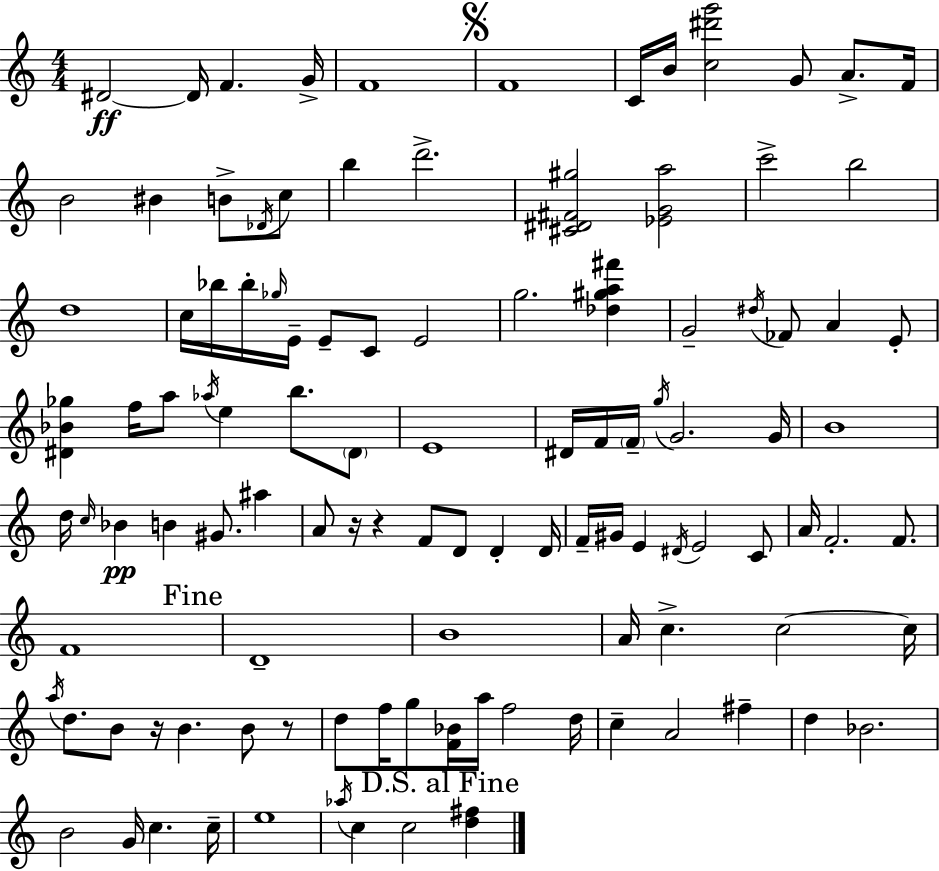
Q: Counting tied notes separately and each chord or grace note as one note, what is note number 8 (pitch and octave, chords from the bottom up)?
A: B4